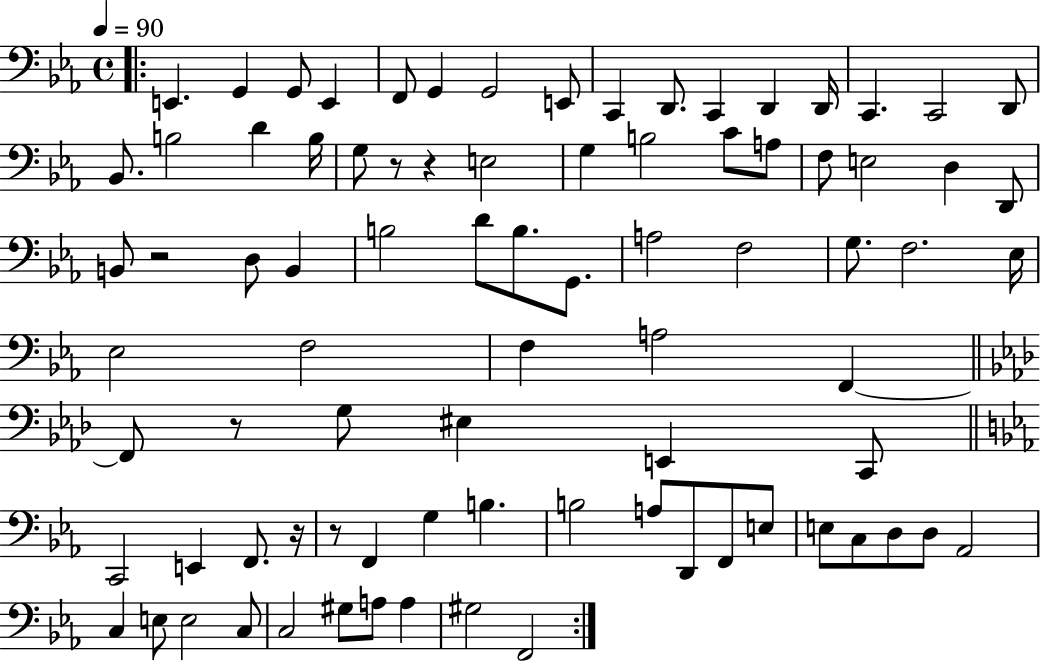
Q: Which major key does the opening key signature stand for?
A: Eb major